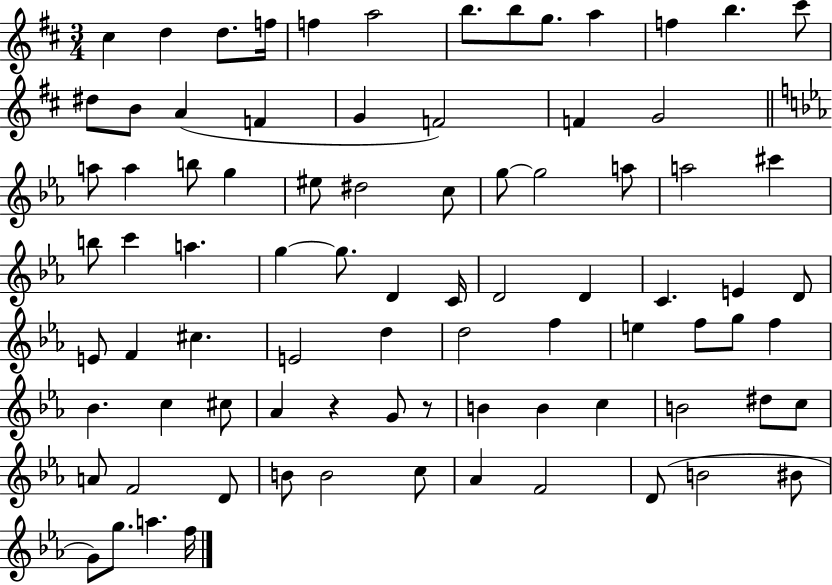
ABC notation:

X:1
T:
M:3/4
L:1/8
K:D
c2 d2 d3/2 =f/2 | =f2 a4 | b3/2 b g3/2 a2 | =f2 b3 c' |
^d B (A2 =F2 | G2 =F4) | =F2 G4 ||
K:Eb
=a =a2 =b g2 | ^e ^d4 c | g- g4 =a | =a4 ^c'2 |
=b c'2 =a3 | g2- g3/2 D2 C/2 | D4 D2 | C3 =E2 D |
=E F2 ^c3 | =E4 d2 | d4 f2 | =e2 f g f2 |
B3 c2 ^c | A2 z2 G z | =B2 =B2 c2 | =B4 ^d c |
=A F4 D | =B =B4 c | A2 F4 | (D =B4 ^B |
G) g3/2 =a3 f/2 |]